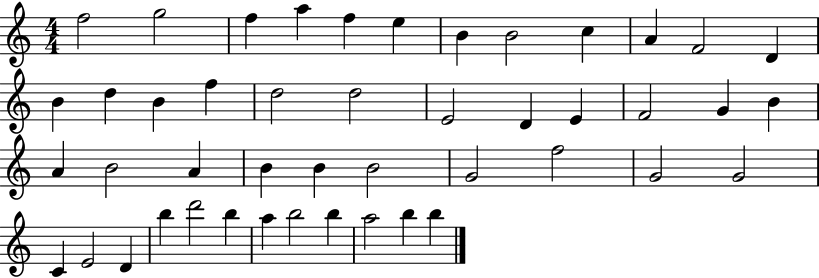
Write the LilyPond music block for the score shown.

{
  \clef treble
  \numericTimeSignature
  \time 4/4
  \key c \major
  f''2 g''2 | f''4 a''4 f''4 e''4 | b'4 b'2 c''4 | a'4 f'2 d'4 | \break b'4 d''4 b'4 f''4 | d''2 d''2 | e'2 d'4 e'4 | f'2 g'4 b'4 | \break a'4 b'2 a'4 | b'4 b'4 b'2 | g'2 f''2 | g'2 g'2 | \break c'4 e'2 d'4 | b''4 d'''2 b''4 | a''4 b''2 b''4 | a''2 b''4 b''4 | \break \bar "|."
}